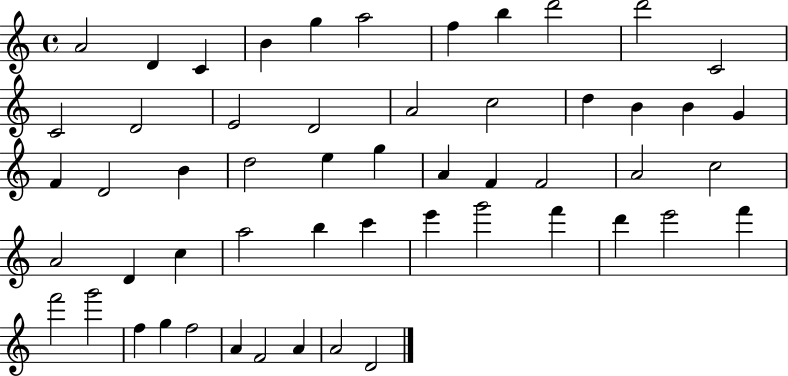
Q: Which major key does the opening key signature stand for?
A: C major